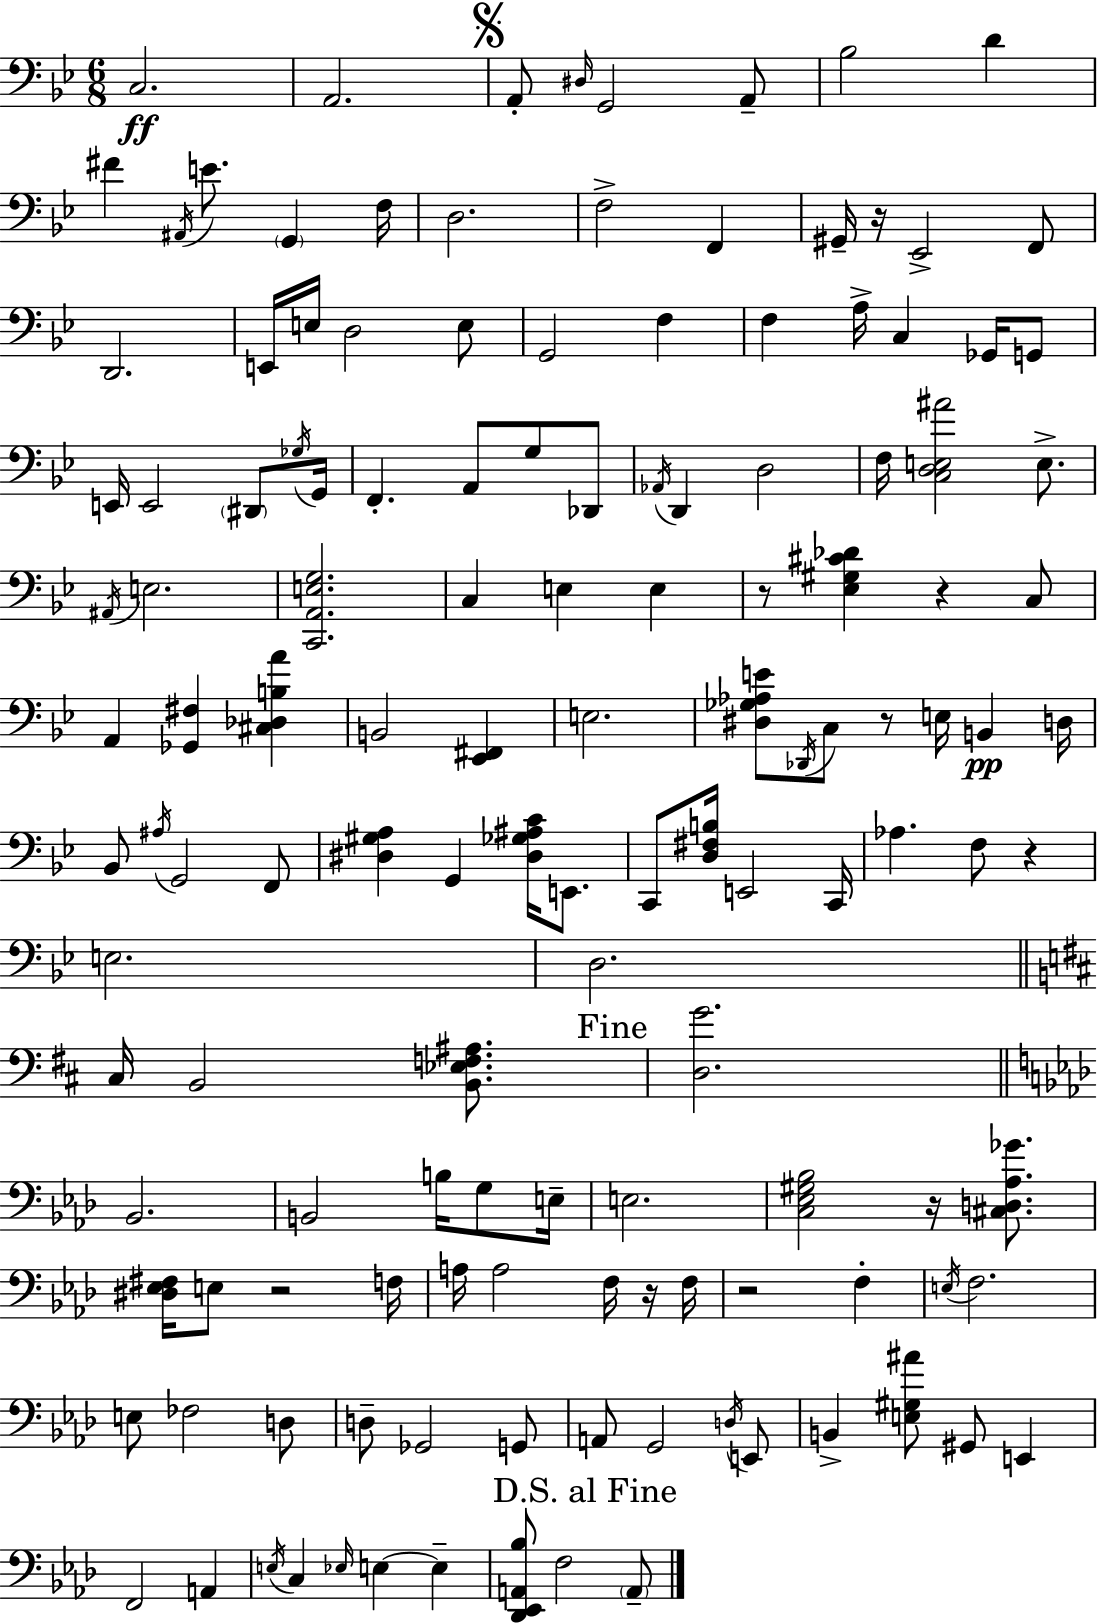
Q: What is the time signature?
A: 6/8